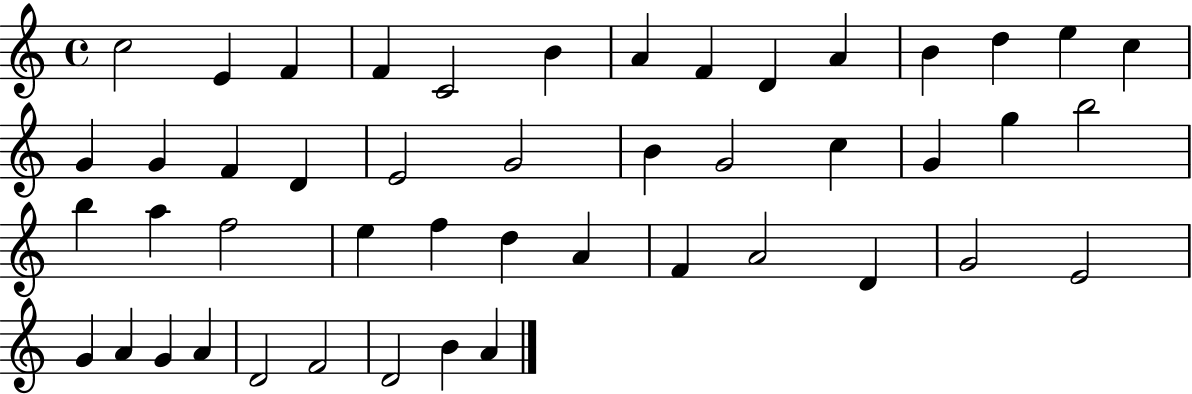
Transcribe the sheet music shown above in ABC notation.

X:1
T:
M:C
L:1/8
K:C
c4 E2 F2 | F2 C4 B2 | A2 F2 D2 A2 | B2 d2 e2 c2 |
G2 G2 F2 D2 | E4 G4 | B2 G4 c2 | G2 g2 b4 |
b2 a2 f4 | e2 f2 d2 A2 | F2 A4 D2 | G4 E4 |
G2 A2 G2 A2 | D4 F4 | D4 B2 A2 |]